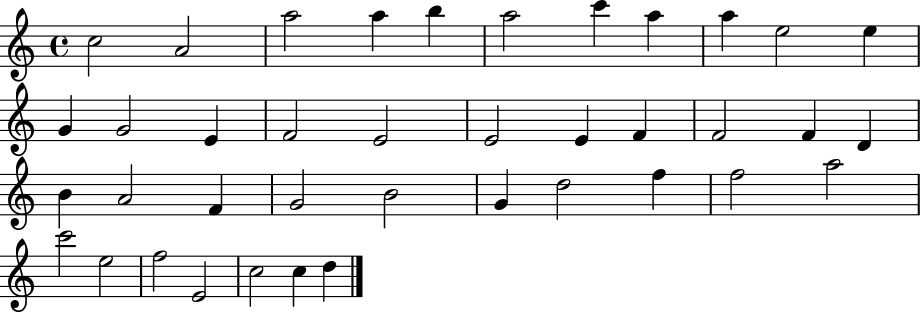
C5/h A4/h A5/h A5/q B5/q A5/h C6/q A5/q A5/q E5/h E5/q G4/q G4/h E4/q F4/h E4/h E4/h E4/q F4/q F4/h F4/q D4/q B4/q A4/h F4/q G4/h B4/h G4/q D5/h F5/q F5/h A5/h C6/h E5/h F5/h E4/h C5/h C5/q D5/q